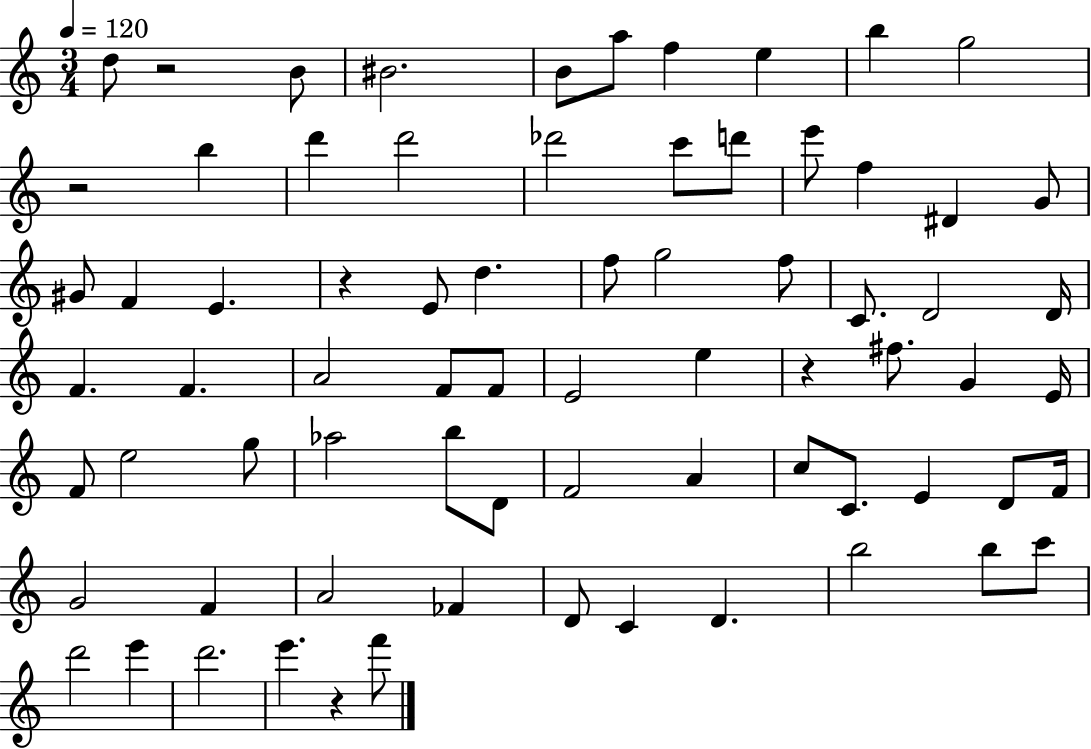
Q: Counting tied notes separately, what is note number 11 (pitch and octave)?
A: D6